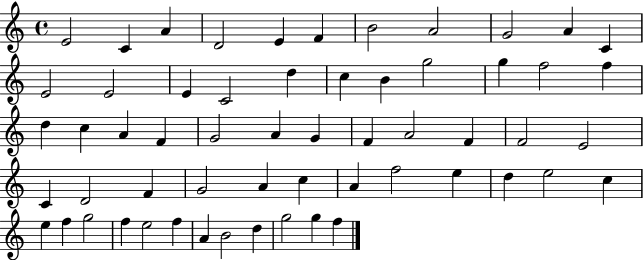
{
  \clef treble
  \time 4/4
  \defaultTimeSignature
  \key c \major
  e'2 c'4 a'4 | d'2 e'4 f'4 | b'2 a'2 | g'2 a'4 c'4 | \break e'2 e'2 | e'4 c'2 d''4 | c''4 b'4 g''2 | g''4 f''2 f''4 | \break d''4 c''4 a'4 f'4 | g'2 a'4 g'4 | f'4 a'2 f'4 | f'2 e'2 | \break c'4 d'2 f'4 | g'2 a'4 c''4 | a'4 f''2 e''4 | d''4 e''2 c''4 | \break e''4 f''4 g''2 | f''4 e''2 f''4 | a'4 b'2 d''4 | g''2 g''4 f''4 | \break \bar "|."
}